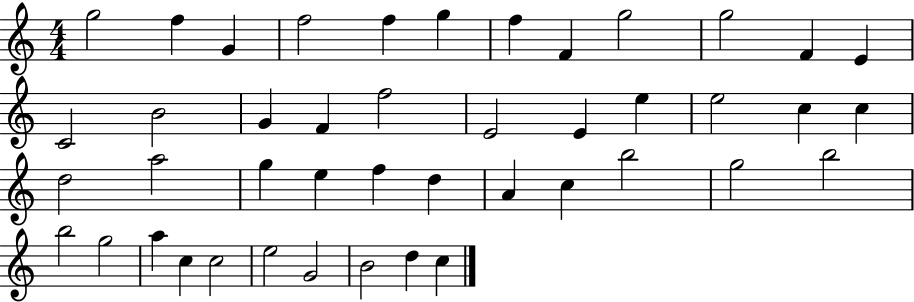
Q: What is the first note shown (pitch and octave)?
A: G5